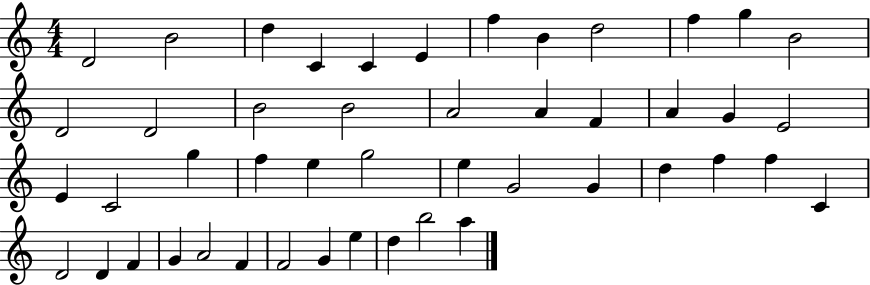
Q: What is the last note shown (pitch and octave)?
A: A5